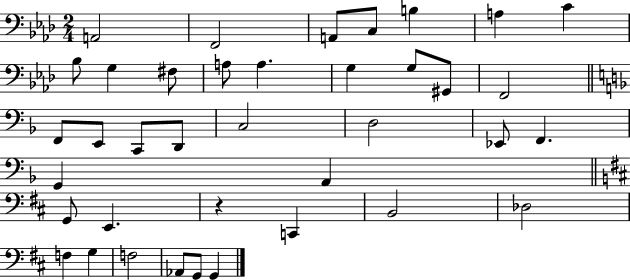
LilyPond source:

{
  \clef bass
  \numericTimeSignature
  \time 2/4
  \key aes \major
  a,2 | f,2 | a,8 c8 b4 | a4 c'4 | \break bes8 g4 fis8 | a8 a4. | g4 g8 gis,8 | f,2 | \break \bar "||" \break \key f \major f,8 e,8 c,8 d,8 | c2 | d2 | ees,8 f,4. | \break g,4 a,4 | \bar "||" \break \key d \major g,8 e,4. | r4 c,4 | b,2 | des2 | \break f4 g4 | f2 | aes,8 g,8 g,4 | \bar "|."
}